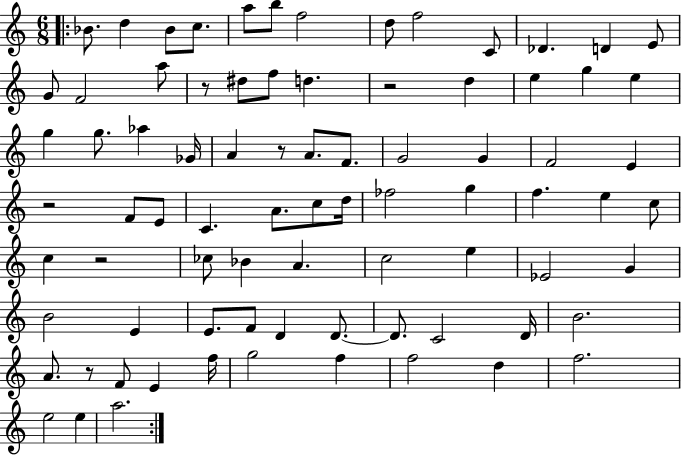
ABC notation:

X:1
T:
M:6/8
L:1/8
K:C
|: _B3/2 d2 _B c3/2 | a b f4 | d f4 C | _D3 =D2 E |
G F4 a | z ^d f =d3 | z4 d2 | e2 g2 e2 |
g2 g3/2 _a2 _G/2 | A2 z A3/2 F3/2 | G4 G2 | F4 E2 |
z4 F E | C3 A3/2 c d/2 | _f4 g2 | f3 e2 c |
c2 z4 | _c _B2 A3 | c4 e2 | _E4 G2 |
B4 E2 | E3/2 F D2 D3/2- | D3/2 C4 D/2 | B6 |
A3/2 z F E2 f/2 | g4 f2 | f4 d2 | f6 |
e4 e2 | a6 :|